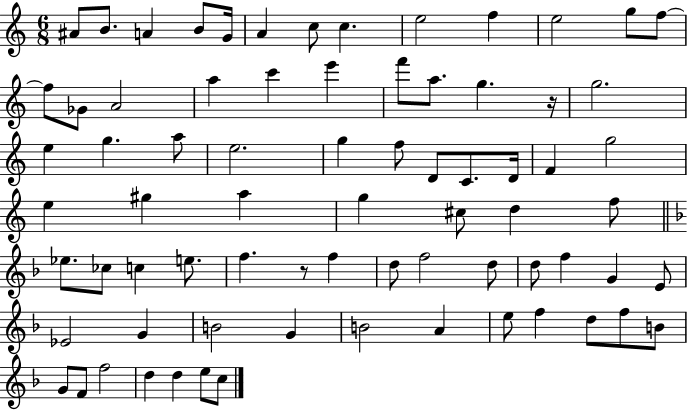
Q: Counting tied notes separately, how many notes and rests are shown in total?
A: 74